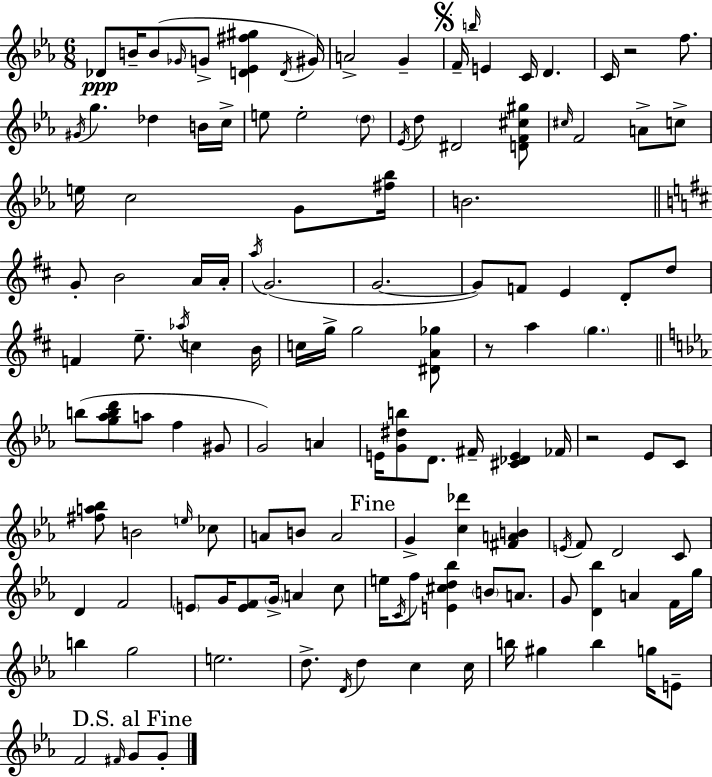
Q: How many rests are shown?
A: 3